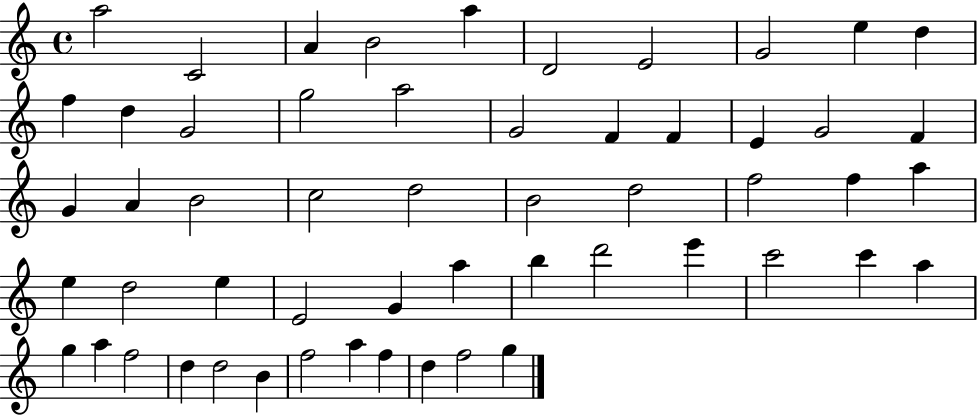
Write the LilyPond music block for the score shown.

{
  \clef treble
  \time 4/4
  \defaultTimeSignature
  \key c \major
  a''2 c'2 | a'4 b'2 a''4 | d'2 e'2 | g'2 e''4 d''4 | \break f''4 d''4 g'2 | g''2 a''2 | g'2 f'4 f'4 | e'4 g'2 f'4 | \break g'4 a'4 b'2 | c''2 d''2 | b'2 d''2 | f''2 f''4 a''4 | \break e''4 d''2 e''4 | e'2 g'4 a''4 | b''4 d'''2 e'''4 | c'''2 c'''4 a''4 | \break g''4 a''4 f''2 | d''4 d''2 b'4 | f''2 a''4 f''4 | d''4 f''2 g''4 | \break \bar "|."
}